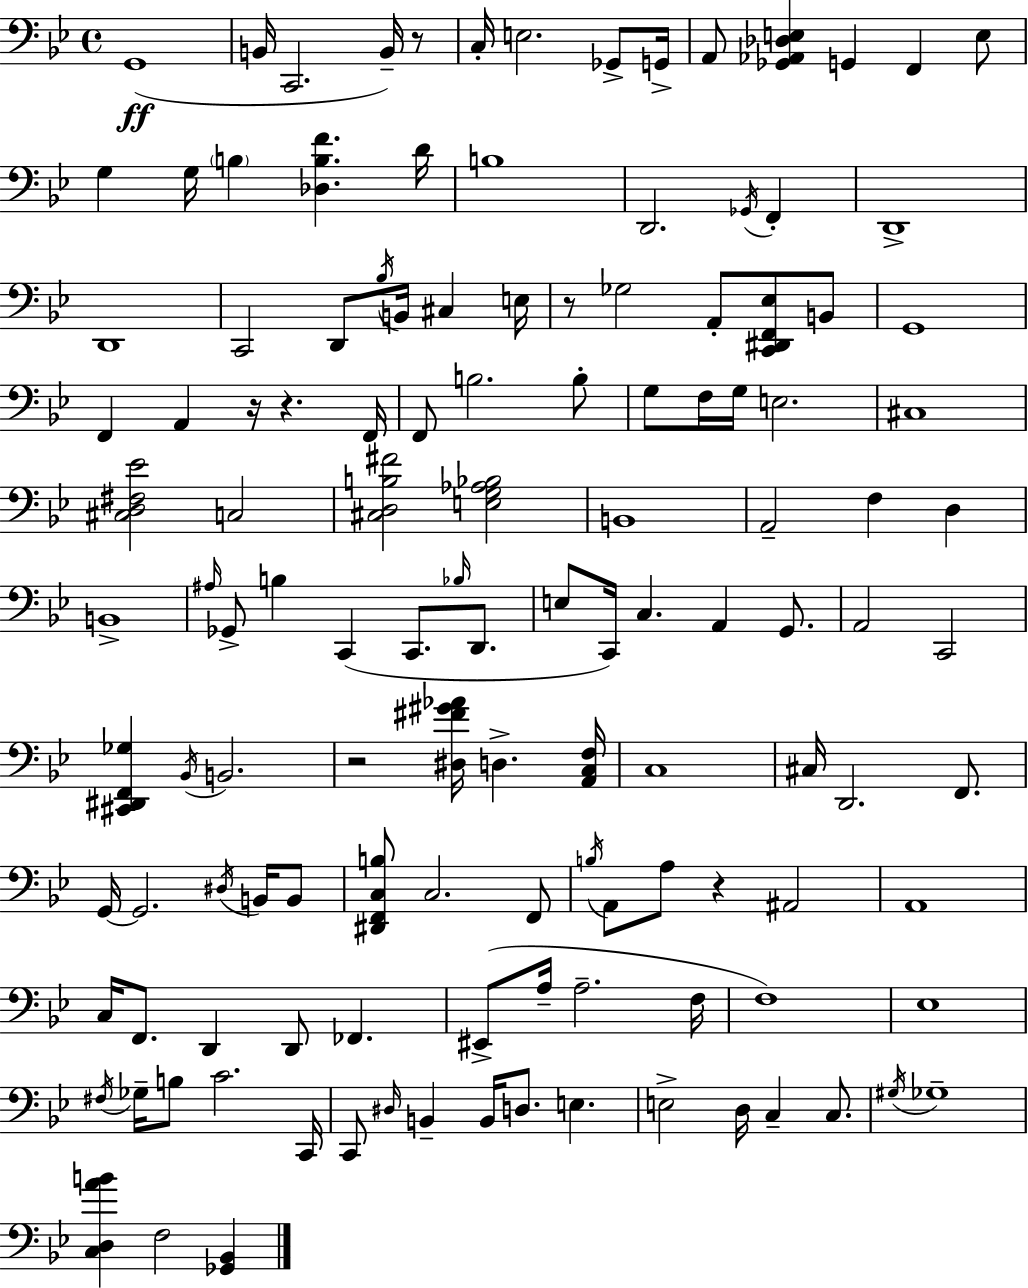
X:1
T:
M:C
L:1/8
K:Bb clef=bass
(!ff!G,,8 | =B,,/2 C,,6 !tenuto!=B,,/2) z | .C,/2 =E,6 !accent!_G,, !accent!=G,,/2 | A,, [_G,,_A,,_D,=E,]2 =G,,2 F,,2 =E, |
G,2 G,/2 =B,2 [_D,=B,F]3 =D/2 | =B,8 | D,,6 {/_G,,/2} .F,,2 | !accent!D,,8 |
D,,8 | C,,4 D,, {/B,/2} =B,,/2 ^C,2 =E,/2 | z _G,4 .A,, [C,,^D,,F,,E,] =B,, | G,,8 |
F,,2 A,,2 z/2 z3 F,,/2 | F,, =B,6 .=B, | G, F,/2 G,/2 =E,6 | ^C,8 |
[^C,D,^F,E]4 =C,4 | [^C,D,=B,^F]4 [=E,G,_A,_B,]4 | =B,,8 | !tenuto!A,,4 F,2 D,2 |
!accent!=B,,8 | {^A,/2} !accent!_G,, =B,2 (C,,2 C,,3/2 {_B,/2} D,,3/2 | =E, C,,/2) C,3 A,,2 G,,3/2 | A,,4 C,,4 |
[^C,,^D,,F,,_G,]2 {/B,,/2} =B,,6 | z4 [^D,^F^G_A]/2 !accent!=D,3 [=A,,C,=F,]/2 | C,8 | ^C,/2 D,,6 F,,3/2 |
G,,/2- G,,6 {/^D,/2} =B,,/2 =B,, | [^D,,F,,C,=B,] C,6 F,, | {/=B,/2} A,, A, z2 ^A,,4 | A,,8 |
C,/2 F,,3/2 D,,2 D,, _F,,3 | (!accent!^E,, !tenuto!A,/2 !tenuto!A,6 F,/2 | F,8) | E,8 |
{/^F,/2} !tenuto!_G,/2 =B, C6 C,,/2 | C,, {^D,/2} !tenuto!=B,,2 =B,,/2 =D,3/2 =E,3 | !accent!=E,4 D,/2 !tenuto!C,2 C,3/2 | {/^G,/2} !tenuto!_G,8 |
[C,D,A=B]2 F,4 [_G,,_B,,]2 |]